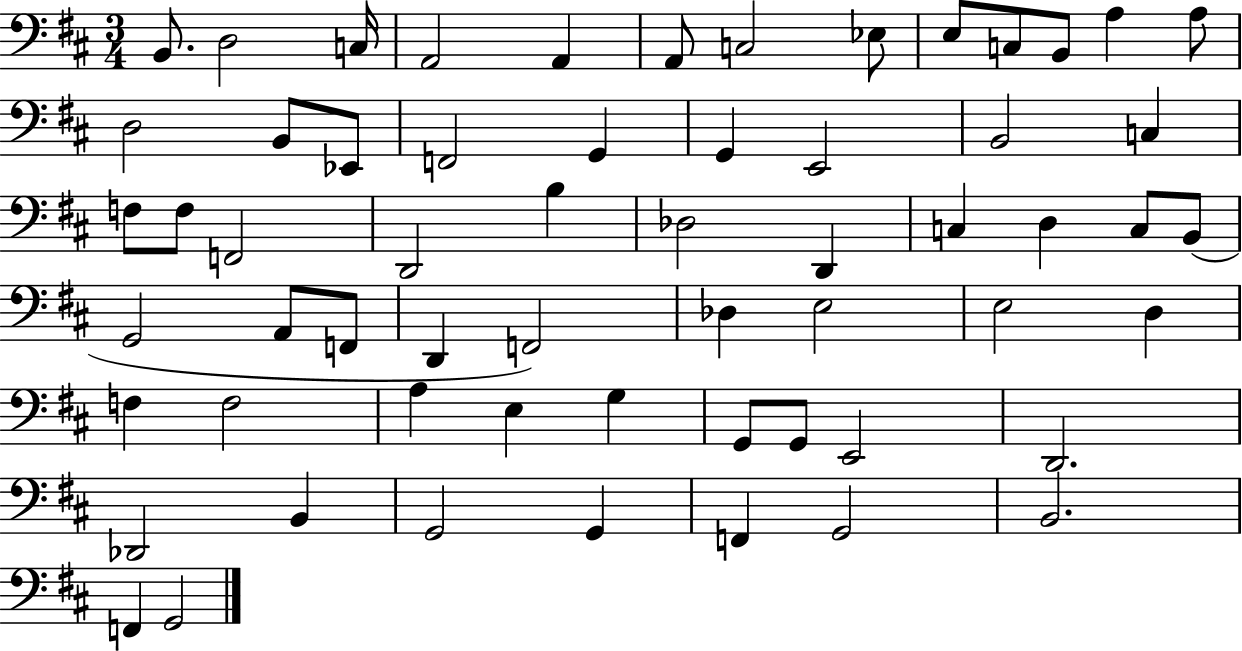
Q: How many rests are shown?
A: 0